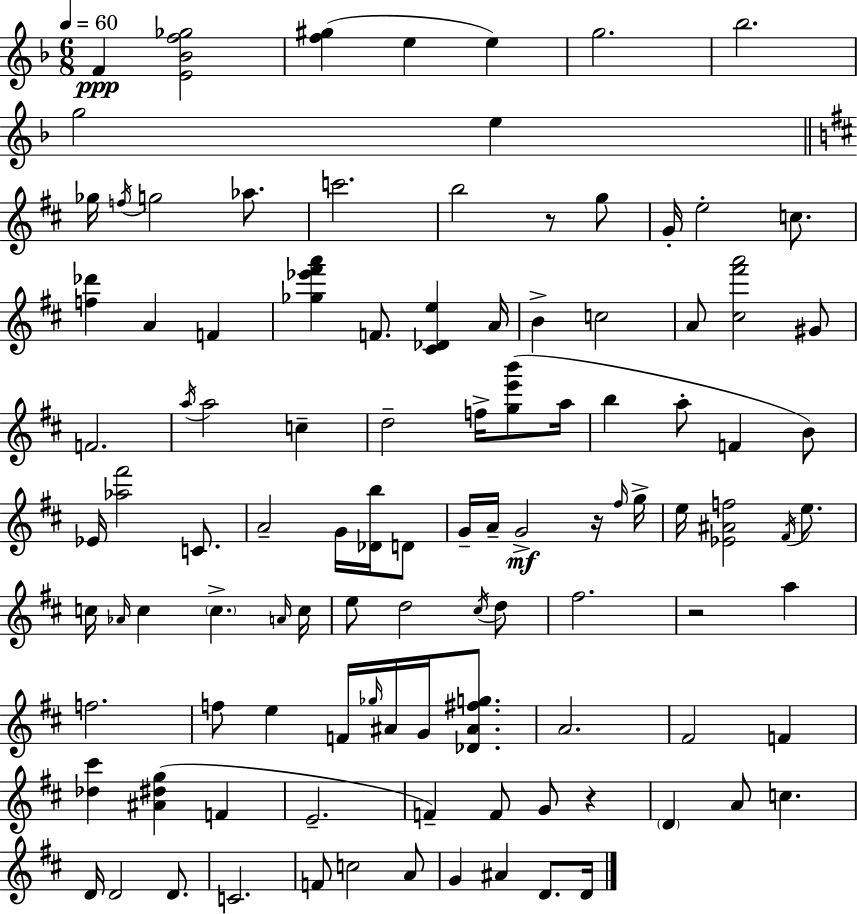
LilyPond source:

{
  \clef treble
  \numericTimeSignature
  \time 6/8
  \key d \minor
  \tempo 4 = 60
  f'4\ppp <e' bes' f'' ges''>2 | <f'' gis''>4( e''4 e''4) | g''2. | bes''2. | \break g''2 e''4 | \bar "||" \break \key d \major ges''16 \acciaccatura { f''16 } g''2 aes''8. | c'''2. | b''2 r8 g''8 | g'16-. e''2-. c''8. | \break <f'' des'''>4 a'4 f'4 | <ges'' ees''' fis''' a'''>4 f'8. <cis' des' e''>4 a'16 | b'4-> c''2 | a'8 <cis'' fis''' a'''>2 gis'8 | \break f'2. | \acciaccatura { a''16 } a''2 c''4-- | d''2-- f''16-> <g'' e''' b'''>8( a''16 | b''4 a''8-. f'4 b'8) | \break ees'16 <aes'' fis'''>2 c'8. | a'2-- g'16 <des' b''>16 d'8 | g'16-- a'16-- g'2->\mf r16 \grace { fis''16 } g''16-> | e''16 <ees' ais' f''>2 \acciaccatura { fis'16 } e''8. | \break c''16 \grace { aes'16 } c''4 \parenthesize c''4.-> \grace { a'16 } c''16 | e''8 d''2 \acciaccatura { cis''16 } d''8 | fis''2. | r2 a''4 | \break f''2. | f''8 e''4 f'16 \grace { ges''16 } ais'16 g'16 <des' ais' fis'' g''>8. | a'2. | fis'2 f'4 | \break <des'' cis'''>4 <ais' dis'' g''>4( f'4 | e'2.-- | f'4--) f'8 g'8 r4 | \parenthesize d'4 a'8 c''4. | \break d'16 d'2 d'8. | c'2. | f'8 c''2 a'8 | g'4 ais'4 d'8. d'16 | \break \bar "|."
}